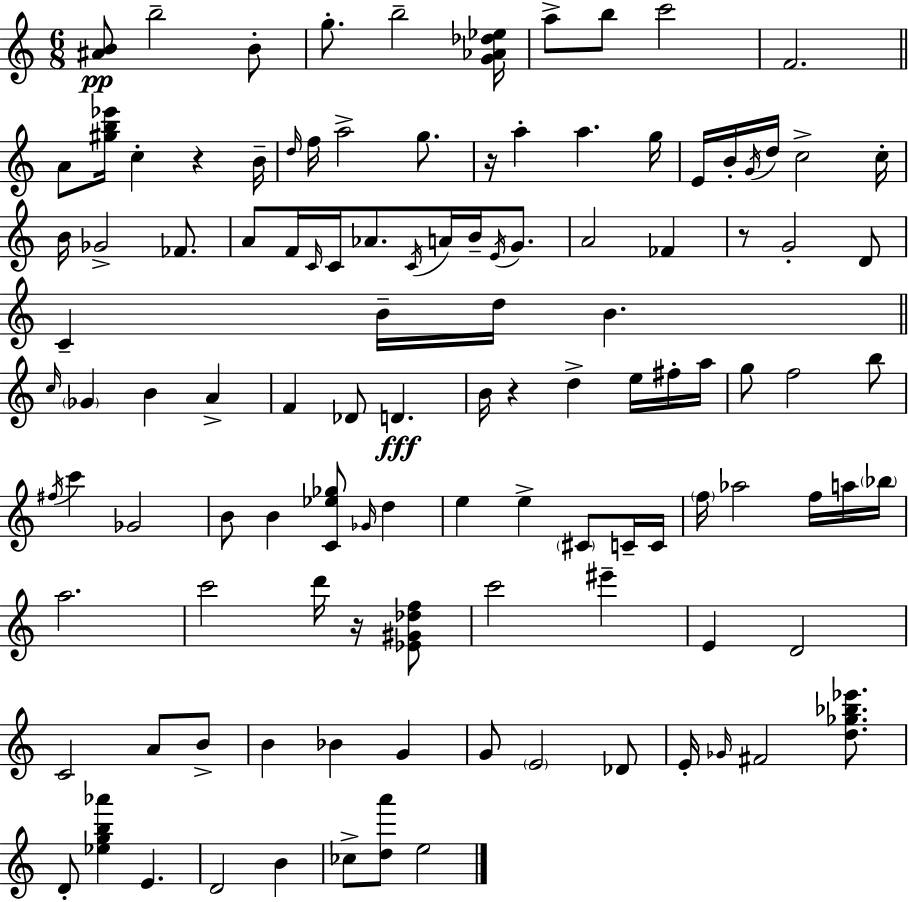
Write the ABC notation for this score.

X:1
T:
M:6/8
L:1/8
K:Am
!pp![^AB] !tenuto!b4 .B | .g3/2 !tenuto!b4 [G_A_d_e]/2 | !accent!a b c'4 | F6 ||
K:C
A [^gb_e']/2 .c2 z2 !tenuto!B/2 | {d/2} f/2 !accent!a4 g3/2 | z/2 .a2 a3 g/2 | E/2 .B/2 {/G/2} d/2 !accent!c4 .c/2 |
B/2 !accent!_G4 _F3/2 | A F/2 {C/2} C/2 _A3/2 {/C/2} =A/2 !tenuto!B/2 {/E/2} G3/2 | A4 _F2 | z .G4 D |
!tenuto!C2 !tenuto!B/2 d/2 B3 ||
K:Am
{c/2} _G2 B2 !accent!A2 | F2 _D !fff!=D3 | B/2 z2 !accent!d2 e/2 .^f/2 a/2 | g f4 b |
{/^f/2} c'2 _G4 | B B2 [C_e_g] {_G/2} d2 | e2 !accent!e2 ^C !tenuto!=C/2 =C/2 | f/2 _a4 f/2 =a/2 _b/2 |
a6 | c'4 d'/2 z/2 [_E^G_df] | c'4 !tenuto!^e'2 | E2 D4 |
C4 A !accent!B | B2 _B2 G2 | G E4 _D | .E/2 {_G/2} ^F4 [d_g_b_e']3/2 |
.D [_egb_a']2 =E3 | D4 B2 | !accent!_c [da'] e4 |]